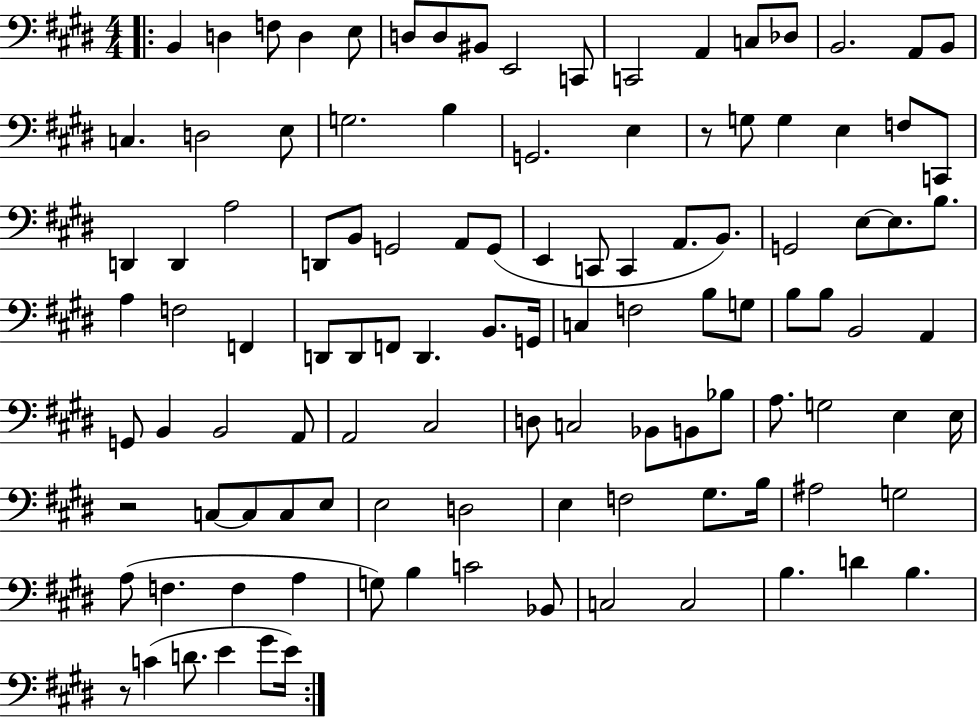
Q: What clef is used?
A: bass